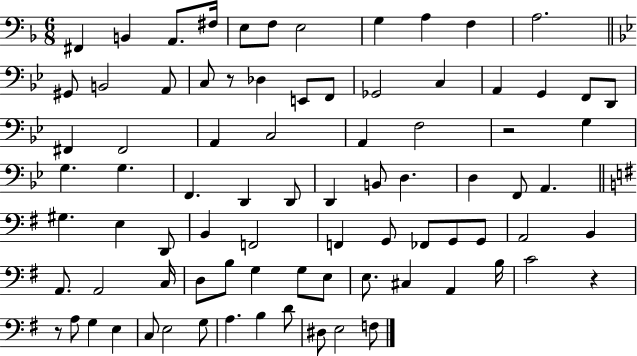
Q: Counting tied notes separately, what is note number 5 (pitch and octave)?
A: E3